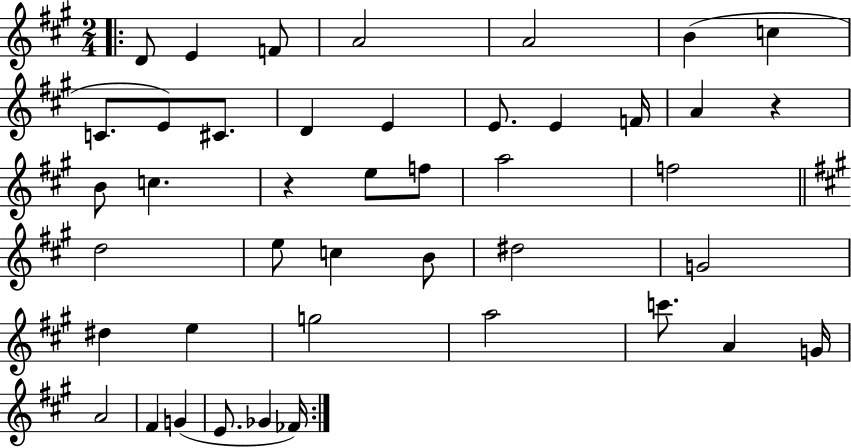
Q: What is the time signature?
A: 2/4